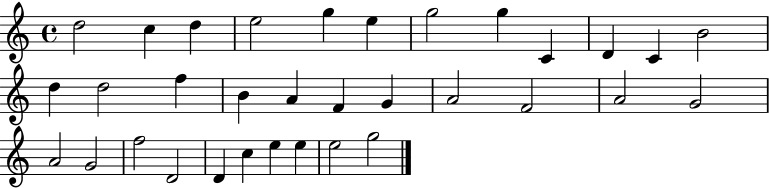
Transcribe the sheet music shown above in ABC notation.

X:1
T:
M:C
L:1/8
K:C
d4 c2 d2 | e4 g2 e2 | g4 g2 C2 | D2 C2 B4 |
d2 d4 f2 | B2 A2 F2 G2 | A4 F4 | A4 G4 |
A4 G4 | f4 D4 | D2 c2 e2 e2 | e4 g4 |]